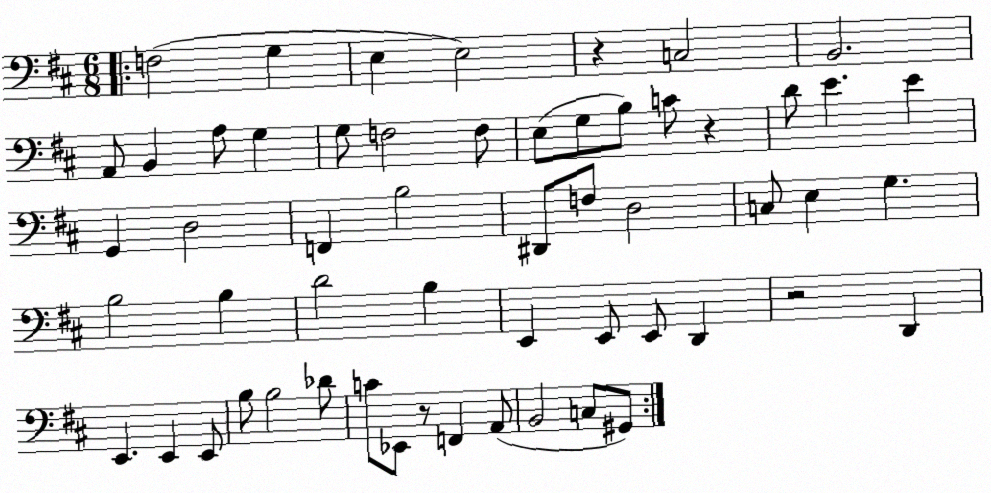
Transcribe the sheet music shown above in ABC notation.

X:1
T:
M:6/8
L:1/8
K:D clef=bass
|: (=F,4 G,2 | E,2 E,4) | z2 =C,4 | B,,6 |
A,, B,,2 A, G,2 | G, =F,4 =F, | (E, G, B,) =C z2 | D E3 E2 |
G,,2 D,4 | =F,,2 B,4 | ^D,, =F, =D,4 | =C, E,2 G,3 |
B,4 B,2 | D4 B,2 | E,,2 E,, E,, D,,2 | z4 D,,2 |
E,,3 E,,2 E,, | B, B,4 _D | =C _E,, z =F,,2 (A,, | B,,4 =C, ^G,,) :|